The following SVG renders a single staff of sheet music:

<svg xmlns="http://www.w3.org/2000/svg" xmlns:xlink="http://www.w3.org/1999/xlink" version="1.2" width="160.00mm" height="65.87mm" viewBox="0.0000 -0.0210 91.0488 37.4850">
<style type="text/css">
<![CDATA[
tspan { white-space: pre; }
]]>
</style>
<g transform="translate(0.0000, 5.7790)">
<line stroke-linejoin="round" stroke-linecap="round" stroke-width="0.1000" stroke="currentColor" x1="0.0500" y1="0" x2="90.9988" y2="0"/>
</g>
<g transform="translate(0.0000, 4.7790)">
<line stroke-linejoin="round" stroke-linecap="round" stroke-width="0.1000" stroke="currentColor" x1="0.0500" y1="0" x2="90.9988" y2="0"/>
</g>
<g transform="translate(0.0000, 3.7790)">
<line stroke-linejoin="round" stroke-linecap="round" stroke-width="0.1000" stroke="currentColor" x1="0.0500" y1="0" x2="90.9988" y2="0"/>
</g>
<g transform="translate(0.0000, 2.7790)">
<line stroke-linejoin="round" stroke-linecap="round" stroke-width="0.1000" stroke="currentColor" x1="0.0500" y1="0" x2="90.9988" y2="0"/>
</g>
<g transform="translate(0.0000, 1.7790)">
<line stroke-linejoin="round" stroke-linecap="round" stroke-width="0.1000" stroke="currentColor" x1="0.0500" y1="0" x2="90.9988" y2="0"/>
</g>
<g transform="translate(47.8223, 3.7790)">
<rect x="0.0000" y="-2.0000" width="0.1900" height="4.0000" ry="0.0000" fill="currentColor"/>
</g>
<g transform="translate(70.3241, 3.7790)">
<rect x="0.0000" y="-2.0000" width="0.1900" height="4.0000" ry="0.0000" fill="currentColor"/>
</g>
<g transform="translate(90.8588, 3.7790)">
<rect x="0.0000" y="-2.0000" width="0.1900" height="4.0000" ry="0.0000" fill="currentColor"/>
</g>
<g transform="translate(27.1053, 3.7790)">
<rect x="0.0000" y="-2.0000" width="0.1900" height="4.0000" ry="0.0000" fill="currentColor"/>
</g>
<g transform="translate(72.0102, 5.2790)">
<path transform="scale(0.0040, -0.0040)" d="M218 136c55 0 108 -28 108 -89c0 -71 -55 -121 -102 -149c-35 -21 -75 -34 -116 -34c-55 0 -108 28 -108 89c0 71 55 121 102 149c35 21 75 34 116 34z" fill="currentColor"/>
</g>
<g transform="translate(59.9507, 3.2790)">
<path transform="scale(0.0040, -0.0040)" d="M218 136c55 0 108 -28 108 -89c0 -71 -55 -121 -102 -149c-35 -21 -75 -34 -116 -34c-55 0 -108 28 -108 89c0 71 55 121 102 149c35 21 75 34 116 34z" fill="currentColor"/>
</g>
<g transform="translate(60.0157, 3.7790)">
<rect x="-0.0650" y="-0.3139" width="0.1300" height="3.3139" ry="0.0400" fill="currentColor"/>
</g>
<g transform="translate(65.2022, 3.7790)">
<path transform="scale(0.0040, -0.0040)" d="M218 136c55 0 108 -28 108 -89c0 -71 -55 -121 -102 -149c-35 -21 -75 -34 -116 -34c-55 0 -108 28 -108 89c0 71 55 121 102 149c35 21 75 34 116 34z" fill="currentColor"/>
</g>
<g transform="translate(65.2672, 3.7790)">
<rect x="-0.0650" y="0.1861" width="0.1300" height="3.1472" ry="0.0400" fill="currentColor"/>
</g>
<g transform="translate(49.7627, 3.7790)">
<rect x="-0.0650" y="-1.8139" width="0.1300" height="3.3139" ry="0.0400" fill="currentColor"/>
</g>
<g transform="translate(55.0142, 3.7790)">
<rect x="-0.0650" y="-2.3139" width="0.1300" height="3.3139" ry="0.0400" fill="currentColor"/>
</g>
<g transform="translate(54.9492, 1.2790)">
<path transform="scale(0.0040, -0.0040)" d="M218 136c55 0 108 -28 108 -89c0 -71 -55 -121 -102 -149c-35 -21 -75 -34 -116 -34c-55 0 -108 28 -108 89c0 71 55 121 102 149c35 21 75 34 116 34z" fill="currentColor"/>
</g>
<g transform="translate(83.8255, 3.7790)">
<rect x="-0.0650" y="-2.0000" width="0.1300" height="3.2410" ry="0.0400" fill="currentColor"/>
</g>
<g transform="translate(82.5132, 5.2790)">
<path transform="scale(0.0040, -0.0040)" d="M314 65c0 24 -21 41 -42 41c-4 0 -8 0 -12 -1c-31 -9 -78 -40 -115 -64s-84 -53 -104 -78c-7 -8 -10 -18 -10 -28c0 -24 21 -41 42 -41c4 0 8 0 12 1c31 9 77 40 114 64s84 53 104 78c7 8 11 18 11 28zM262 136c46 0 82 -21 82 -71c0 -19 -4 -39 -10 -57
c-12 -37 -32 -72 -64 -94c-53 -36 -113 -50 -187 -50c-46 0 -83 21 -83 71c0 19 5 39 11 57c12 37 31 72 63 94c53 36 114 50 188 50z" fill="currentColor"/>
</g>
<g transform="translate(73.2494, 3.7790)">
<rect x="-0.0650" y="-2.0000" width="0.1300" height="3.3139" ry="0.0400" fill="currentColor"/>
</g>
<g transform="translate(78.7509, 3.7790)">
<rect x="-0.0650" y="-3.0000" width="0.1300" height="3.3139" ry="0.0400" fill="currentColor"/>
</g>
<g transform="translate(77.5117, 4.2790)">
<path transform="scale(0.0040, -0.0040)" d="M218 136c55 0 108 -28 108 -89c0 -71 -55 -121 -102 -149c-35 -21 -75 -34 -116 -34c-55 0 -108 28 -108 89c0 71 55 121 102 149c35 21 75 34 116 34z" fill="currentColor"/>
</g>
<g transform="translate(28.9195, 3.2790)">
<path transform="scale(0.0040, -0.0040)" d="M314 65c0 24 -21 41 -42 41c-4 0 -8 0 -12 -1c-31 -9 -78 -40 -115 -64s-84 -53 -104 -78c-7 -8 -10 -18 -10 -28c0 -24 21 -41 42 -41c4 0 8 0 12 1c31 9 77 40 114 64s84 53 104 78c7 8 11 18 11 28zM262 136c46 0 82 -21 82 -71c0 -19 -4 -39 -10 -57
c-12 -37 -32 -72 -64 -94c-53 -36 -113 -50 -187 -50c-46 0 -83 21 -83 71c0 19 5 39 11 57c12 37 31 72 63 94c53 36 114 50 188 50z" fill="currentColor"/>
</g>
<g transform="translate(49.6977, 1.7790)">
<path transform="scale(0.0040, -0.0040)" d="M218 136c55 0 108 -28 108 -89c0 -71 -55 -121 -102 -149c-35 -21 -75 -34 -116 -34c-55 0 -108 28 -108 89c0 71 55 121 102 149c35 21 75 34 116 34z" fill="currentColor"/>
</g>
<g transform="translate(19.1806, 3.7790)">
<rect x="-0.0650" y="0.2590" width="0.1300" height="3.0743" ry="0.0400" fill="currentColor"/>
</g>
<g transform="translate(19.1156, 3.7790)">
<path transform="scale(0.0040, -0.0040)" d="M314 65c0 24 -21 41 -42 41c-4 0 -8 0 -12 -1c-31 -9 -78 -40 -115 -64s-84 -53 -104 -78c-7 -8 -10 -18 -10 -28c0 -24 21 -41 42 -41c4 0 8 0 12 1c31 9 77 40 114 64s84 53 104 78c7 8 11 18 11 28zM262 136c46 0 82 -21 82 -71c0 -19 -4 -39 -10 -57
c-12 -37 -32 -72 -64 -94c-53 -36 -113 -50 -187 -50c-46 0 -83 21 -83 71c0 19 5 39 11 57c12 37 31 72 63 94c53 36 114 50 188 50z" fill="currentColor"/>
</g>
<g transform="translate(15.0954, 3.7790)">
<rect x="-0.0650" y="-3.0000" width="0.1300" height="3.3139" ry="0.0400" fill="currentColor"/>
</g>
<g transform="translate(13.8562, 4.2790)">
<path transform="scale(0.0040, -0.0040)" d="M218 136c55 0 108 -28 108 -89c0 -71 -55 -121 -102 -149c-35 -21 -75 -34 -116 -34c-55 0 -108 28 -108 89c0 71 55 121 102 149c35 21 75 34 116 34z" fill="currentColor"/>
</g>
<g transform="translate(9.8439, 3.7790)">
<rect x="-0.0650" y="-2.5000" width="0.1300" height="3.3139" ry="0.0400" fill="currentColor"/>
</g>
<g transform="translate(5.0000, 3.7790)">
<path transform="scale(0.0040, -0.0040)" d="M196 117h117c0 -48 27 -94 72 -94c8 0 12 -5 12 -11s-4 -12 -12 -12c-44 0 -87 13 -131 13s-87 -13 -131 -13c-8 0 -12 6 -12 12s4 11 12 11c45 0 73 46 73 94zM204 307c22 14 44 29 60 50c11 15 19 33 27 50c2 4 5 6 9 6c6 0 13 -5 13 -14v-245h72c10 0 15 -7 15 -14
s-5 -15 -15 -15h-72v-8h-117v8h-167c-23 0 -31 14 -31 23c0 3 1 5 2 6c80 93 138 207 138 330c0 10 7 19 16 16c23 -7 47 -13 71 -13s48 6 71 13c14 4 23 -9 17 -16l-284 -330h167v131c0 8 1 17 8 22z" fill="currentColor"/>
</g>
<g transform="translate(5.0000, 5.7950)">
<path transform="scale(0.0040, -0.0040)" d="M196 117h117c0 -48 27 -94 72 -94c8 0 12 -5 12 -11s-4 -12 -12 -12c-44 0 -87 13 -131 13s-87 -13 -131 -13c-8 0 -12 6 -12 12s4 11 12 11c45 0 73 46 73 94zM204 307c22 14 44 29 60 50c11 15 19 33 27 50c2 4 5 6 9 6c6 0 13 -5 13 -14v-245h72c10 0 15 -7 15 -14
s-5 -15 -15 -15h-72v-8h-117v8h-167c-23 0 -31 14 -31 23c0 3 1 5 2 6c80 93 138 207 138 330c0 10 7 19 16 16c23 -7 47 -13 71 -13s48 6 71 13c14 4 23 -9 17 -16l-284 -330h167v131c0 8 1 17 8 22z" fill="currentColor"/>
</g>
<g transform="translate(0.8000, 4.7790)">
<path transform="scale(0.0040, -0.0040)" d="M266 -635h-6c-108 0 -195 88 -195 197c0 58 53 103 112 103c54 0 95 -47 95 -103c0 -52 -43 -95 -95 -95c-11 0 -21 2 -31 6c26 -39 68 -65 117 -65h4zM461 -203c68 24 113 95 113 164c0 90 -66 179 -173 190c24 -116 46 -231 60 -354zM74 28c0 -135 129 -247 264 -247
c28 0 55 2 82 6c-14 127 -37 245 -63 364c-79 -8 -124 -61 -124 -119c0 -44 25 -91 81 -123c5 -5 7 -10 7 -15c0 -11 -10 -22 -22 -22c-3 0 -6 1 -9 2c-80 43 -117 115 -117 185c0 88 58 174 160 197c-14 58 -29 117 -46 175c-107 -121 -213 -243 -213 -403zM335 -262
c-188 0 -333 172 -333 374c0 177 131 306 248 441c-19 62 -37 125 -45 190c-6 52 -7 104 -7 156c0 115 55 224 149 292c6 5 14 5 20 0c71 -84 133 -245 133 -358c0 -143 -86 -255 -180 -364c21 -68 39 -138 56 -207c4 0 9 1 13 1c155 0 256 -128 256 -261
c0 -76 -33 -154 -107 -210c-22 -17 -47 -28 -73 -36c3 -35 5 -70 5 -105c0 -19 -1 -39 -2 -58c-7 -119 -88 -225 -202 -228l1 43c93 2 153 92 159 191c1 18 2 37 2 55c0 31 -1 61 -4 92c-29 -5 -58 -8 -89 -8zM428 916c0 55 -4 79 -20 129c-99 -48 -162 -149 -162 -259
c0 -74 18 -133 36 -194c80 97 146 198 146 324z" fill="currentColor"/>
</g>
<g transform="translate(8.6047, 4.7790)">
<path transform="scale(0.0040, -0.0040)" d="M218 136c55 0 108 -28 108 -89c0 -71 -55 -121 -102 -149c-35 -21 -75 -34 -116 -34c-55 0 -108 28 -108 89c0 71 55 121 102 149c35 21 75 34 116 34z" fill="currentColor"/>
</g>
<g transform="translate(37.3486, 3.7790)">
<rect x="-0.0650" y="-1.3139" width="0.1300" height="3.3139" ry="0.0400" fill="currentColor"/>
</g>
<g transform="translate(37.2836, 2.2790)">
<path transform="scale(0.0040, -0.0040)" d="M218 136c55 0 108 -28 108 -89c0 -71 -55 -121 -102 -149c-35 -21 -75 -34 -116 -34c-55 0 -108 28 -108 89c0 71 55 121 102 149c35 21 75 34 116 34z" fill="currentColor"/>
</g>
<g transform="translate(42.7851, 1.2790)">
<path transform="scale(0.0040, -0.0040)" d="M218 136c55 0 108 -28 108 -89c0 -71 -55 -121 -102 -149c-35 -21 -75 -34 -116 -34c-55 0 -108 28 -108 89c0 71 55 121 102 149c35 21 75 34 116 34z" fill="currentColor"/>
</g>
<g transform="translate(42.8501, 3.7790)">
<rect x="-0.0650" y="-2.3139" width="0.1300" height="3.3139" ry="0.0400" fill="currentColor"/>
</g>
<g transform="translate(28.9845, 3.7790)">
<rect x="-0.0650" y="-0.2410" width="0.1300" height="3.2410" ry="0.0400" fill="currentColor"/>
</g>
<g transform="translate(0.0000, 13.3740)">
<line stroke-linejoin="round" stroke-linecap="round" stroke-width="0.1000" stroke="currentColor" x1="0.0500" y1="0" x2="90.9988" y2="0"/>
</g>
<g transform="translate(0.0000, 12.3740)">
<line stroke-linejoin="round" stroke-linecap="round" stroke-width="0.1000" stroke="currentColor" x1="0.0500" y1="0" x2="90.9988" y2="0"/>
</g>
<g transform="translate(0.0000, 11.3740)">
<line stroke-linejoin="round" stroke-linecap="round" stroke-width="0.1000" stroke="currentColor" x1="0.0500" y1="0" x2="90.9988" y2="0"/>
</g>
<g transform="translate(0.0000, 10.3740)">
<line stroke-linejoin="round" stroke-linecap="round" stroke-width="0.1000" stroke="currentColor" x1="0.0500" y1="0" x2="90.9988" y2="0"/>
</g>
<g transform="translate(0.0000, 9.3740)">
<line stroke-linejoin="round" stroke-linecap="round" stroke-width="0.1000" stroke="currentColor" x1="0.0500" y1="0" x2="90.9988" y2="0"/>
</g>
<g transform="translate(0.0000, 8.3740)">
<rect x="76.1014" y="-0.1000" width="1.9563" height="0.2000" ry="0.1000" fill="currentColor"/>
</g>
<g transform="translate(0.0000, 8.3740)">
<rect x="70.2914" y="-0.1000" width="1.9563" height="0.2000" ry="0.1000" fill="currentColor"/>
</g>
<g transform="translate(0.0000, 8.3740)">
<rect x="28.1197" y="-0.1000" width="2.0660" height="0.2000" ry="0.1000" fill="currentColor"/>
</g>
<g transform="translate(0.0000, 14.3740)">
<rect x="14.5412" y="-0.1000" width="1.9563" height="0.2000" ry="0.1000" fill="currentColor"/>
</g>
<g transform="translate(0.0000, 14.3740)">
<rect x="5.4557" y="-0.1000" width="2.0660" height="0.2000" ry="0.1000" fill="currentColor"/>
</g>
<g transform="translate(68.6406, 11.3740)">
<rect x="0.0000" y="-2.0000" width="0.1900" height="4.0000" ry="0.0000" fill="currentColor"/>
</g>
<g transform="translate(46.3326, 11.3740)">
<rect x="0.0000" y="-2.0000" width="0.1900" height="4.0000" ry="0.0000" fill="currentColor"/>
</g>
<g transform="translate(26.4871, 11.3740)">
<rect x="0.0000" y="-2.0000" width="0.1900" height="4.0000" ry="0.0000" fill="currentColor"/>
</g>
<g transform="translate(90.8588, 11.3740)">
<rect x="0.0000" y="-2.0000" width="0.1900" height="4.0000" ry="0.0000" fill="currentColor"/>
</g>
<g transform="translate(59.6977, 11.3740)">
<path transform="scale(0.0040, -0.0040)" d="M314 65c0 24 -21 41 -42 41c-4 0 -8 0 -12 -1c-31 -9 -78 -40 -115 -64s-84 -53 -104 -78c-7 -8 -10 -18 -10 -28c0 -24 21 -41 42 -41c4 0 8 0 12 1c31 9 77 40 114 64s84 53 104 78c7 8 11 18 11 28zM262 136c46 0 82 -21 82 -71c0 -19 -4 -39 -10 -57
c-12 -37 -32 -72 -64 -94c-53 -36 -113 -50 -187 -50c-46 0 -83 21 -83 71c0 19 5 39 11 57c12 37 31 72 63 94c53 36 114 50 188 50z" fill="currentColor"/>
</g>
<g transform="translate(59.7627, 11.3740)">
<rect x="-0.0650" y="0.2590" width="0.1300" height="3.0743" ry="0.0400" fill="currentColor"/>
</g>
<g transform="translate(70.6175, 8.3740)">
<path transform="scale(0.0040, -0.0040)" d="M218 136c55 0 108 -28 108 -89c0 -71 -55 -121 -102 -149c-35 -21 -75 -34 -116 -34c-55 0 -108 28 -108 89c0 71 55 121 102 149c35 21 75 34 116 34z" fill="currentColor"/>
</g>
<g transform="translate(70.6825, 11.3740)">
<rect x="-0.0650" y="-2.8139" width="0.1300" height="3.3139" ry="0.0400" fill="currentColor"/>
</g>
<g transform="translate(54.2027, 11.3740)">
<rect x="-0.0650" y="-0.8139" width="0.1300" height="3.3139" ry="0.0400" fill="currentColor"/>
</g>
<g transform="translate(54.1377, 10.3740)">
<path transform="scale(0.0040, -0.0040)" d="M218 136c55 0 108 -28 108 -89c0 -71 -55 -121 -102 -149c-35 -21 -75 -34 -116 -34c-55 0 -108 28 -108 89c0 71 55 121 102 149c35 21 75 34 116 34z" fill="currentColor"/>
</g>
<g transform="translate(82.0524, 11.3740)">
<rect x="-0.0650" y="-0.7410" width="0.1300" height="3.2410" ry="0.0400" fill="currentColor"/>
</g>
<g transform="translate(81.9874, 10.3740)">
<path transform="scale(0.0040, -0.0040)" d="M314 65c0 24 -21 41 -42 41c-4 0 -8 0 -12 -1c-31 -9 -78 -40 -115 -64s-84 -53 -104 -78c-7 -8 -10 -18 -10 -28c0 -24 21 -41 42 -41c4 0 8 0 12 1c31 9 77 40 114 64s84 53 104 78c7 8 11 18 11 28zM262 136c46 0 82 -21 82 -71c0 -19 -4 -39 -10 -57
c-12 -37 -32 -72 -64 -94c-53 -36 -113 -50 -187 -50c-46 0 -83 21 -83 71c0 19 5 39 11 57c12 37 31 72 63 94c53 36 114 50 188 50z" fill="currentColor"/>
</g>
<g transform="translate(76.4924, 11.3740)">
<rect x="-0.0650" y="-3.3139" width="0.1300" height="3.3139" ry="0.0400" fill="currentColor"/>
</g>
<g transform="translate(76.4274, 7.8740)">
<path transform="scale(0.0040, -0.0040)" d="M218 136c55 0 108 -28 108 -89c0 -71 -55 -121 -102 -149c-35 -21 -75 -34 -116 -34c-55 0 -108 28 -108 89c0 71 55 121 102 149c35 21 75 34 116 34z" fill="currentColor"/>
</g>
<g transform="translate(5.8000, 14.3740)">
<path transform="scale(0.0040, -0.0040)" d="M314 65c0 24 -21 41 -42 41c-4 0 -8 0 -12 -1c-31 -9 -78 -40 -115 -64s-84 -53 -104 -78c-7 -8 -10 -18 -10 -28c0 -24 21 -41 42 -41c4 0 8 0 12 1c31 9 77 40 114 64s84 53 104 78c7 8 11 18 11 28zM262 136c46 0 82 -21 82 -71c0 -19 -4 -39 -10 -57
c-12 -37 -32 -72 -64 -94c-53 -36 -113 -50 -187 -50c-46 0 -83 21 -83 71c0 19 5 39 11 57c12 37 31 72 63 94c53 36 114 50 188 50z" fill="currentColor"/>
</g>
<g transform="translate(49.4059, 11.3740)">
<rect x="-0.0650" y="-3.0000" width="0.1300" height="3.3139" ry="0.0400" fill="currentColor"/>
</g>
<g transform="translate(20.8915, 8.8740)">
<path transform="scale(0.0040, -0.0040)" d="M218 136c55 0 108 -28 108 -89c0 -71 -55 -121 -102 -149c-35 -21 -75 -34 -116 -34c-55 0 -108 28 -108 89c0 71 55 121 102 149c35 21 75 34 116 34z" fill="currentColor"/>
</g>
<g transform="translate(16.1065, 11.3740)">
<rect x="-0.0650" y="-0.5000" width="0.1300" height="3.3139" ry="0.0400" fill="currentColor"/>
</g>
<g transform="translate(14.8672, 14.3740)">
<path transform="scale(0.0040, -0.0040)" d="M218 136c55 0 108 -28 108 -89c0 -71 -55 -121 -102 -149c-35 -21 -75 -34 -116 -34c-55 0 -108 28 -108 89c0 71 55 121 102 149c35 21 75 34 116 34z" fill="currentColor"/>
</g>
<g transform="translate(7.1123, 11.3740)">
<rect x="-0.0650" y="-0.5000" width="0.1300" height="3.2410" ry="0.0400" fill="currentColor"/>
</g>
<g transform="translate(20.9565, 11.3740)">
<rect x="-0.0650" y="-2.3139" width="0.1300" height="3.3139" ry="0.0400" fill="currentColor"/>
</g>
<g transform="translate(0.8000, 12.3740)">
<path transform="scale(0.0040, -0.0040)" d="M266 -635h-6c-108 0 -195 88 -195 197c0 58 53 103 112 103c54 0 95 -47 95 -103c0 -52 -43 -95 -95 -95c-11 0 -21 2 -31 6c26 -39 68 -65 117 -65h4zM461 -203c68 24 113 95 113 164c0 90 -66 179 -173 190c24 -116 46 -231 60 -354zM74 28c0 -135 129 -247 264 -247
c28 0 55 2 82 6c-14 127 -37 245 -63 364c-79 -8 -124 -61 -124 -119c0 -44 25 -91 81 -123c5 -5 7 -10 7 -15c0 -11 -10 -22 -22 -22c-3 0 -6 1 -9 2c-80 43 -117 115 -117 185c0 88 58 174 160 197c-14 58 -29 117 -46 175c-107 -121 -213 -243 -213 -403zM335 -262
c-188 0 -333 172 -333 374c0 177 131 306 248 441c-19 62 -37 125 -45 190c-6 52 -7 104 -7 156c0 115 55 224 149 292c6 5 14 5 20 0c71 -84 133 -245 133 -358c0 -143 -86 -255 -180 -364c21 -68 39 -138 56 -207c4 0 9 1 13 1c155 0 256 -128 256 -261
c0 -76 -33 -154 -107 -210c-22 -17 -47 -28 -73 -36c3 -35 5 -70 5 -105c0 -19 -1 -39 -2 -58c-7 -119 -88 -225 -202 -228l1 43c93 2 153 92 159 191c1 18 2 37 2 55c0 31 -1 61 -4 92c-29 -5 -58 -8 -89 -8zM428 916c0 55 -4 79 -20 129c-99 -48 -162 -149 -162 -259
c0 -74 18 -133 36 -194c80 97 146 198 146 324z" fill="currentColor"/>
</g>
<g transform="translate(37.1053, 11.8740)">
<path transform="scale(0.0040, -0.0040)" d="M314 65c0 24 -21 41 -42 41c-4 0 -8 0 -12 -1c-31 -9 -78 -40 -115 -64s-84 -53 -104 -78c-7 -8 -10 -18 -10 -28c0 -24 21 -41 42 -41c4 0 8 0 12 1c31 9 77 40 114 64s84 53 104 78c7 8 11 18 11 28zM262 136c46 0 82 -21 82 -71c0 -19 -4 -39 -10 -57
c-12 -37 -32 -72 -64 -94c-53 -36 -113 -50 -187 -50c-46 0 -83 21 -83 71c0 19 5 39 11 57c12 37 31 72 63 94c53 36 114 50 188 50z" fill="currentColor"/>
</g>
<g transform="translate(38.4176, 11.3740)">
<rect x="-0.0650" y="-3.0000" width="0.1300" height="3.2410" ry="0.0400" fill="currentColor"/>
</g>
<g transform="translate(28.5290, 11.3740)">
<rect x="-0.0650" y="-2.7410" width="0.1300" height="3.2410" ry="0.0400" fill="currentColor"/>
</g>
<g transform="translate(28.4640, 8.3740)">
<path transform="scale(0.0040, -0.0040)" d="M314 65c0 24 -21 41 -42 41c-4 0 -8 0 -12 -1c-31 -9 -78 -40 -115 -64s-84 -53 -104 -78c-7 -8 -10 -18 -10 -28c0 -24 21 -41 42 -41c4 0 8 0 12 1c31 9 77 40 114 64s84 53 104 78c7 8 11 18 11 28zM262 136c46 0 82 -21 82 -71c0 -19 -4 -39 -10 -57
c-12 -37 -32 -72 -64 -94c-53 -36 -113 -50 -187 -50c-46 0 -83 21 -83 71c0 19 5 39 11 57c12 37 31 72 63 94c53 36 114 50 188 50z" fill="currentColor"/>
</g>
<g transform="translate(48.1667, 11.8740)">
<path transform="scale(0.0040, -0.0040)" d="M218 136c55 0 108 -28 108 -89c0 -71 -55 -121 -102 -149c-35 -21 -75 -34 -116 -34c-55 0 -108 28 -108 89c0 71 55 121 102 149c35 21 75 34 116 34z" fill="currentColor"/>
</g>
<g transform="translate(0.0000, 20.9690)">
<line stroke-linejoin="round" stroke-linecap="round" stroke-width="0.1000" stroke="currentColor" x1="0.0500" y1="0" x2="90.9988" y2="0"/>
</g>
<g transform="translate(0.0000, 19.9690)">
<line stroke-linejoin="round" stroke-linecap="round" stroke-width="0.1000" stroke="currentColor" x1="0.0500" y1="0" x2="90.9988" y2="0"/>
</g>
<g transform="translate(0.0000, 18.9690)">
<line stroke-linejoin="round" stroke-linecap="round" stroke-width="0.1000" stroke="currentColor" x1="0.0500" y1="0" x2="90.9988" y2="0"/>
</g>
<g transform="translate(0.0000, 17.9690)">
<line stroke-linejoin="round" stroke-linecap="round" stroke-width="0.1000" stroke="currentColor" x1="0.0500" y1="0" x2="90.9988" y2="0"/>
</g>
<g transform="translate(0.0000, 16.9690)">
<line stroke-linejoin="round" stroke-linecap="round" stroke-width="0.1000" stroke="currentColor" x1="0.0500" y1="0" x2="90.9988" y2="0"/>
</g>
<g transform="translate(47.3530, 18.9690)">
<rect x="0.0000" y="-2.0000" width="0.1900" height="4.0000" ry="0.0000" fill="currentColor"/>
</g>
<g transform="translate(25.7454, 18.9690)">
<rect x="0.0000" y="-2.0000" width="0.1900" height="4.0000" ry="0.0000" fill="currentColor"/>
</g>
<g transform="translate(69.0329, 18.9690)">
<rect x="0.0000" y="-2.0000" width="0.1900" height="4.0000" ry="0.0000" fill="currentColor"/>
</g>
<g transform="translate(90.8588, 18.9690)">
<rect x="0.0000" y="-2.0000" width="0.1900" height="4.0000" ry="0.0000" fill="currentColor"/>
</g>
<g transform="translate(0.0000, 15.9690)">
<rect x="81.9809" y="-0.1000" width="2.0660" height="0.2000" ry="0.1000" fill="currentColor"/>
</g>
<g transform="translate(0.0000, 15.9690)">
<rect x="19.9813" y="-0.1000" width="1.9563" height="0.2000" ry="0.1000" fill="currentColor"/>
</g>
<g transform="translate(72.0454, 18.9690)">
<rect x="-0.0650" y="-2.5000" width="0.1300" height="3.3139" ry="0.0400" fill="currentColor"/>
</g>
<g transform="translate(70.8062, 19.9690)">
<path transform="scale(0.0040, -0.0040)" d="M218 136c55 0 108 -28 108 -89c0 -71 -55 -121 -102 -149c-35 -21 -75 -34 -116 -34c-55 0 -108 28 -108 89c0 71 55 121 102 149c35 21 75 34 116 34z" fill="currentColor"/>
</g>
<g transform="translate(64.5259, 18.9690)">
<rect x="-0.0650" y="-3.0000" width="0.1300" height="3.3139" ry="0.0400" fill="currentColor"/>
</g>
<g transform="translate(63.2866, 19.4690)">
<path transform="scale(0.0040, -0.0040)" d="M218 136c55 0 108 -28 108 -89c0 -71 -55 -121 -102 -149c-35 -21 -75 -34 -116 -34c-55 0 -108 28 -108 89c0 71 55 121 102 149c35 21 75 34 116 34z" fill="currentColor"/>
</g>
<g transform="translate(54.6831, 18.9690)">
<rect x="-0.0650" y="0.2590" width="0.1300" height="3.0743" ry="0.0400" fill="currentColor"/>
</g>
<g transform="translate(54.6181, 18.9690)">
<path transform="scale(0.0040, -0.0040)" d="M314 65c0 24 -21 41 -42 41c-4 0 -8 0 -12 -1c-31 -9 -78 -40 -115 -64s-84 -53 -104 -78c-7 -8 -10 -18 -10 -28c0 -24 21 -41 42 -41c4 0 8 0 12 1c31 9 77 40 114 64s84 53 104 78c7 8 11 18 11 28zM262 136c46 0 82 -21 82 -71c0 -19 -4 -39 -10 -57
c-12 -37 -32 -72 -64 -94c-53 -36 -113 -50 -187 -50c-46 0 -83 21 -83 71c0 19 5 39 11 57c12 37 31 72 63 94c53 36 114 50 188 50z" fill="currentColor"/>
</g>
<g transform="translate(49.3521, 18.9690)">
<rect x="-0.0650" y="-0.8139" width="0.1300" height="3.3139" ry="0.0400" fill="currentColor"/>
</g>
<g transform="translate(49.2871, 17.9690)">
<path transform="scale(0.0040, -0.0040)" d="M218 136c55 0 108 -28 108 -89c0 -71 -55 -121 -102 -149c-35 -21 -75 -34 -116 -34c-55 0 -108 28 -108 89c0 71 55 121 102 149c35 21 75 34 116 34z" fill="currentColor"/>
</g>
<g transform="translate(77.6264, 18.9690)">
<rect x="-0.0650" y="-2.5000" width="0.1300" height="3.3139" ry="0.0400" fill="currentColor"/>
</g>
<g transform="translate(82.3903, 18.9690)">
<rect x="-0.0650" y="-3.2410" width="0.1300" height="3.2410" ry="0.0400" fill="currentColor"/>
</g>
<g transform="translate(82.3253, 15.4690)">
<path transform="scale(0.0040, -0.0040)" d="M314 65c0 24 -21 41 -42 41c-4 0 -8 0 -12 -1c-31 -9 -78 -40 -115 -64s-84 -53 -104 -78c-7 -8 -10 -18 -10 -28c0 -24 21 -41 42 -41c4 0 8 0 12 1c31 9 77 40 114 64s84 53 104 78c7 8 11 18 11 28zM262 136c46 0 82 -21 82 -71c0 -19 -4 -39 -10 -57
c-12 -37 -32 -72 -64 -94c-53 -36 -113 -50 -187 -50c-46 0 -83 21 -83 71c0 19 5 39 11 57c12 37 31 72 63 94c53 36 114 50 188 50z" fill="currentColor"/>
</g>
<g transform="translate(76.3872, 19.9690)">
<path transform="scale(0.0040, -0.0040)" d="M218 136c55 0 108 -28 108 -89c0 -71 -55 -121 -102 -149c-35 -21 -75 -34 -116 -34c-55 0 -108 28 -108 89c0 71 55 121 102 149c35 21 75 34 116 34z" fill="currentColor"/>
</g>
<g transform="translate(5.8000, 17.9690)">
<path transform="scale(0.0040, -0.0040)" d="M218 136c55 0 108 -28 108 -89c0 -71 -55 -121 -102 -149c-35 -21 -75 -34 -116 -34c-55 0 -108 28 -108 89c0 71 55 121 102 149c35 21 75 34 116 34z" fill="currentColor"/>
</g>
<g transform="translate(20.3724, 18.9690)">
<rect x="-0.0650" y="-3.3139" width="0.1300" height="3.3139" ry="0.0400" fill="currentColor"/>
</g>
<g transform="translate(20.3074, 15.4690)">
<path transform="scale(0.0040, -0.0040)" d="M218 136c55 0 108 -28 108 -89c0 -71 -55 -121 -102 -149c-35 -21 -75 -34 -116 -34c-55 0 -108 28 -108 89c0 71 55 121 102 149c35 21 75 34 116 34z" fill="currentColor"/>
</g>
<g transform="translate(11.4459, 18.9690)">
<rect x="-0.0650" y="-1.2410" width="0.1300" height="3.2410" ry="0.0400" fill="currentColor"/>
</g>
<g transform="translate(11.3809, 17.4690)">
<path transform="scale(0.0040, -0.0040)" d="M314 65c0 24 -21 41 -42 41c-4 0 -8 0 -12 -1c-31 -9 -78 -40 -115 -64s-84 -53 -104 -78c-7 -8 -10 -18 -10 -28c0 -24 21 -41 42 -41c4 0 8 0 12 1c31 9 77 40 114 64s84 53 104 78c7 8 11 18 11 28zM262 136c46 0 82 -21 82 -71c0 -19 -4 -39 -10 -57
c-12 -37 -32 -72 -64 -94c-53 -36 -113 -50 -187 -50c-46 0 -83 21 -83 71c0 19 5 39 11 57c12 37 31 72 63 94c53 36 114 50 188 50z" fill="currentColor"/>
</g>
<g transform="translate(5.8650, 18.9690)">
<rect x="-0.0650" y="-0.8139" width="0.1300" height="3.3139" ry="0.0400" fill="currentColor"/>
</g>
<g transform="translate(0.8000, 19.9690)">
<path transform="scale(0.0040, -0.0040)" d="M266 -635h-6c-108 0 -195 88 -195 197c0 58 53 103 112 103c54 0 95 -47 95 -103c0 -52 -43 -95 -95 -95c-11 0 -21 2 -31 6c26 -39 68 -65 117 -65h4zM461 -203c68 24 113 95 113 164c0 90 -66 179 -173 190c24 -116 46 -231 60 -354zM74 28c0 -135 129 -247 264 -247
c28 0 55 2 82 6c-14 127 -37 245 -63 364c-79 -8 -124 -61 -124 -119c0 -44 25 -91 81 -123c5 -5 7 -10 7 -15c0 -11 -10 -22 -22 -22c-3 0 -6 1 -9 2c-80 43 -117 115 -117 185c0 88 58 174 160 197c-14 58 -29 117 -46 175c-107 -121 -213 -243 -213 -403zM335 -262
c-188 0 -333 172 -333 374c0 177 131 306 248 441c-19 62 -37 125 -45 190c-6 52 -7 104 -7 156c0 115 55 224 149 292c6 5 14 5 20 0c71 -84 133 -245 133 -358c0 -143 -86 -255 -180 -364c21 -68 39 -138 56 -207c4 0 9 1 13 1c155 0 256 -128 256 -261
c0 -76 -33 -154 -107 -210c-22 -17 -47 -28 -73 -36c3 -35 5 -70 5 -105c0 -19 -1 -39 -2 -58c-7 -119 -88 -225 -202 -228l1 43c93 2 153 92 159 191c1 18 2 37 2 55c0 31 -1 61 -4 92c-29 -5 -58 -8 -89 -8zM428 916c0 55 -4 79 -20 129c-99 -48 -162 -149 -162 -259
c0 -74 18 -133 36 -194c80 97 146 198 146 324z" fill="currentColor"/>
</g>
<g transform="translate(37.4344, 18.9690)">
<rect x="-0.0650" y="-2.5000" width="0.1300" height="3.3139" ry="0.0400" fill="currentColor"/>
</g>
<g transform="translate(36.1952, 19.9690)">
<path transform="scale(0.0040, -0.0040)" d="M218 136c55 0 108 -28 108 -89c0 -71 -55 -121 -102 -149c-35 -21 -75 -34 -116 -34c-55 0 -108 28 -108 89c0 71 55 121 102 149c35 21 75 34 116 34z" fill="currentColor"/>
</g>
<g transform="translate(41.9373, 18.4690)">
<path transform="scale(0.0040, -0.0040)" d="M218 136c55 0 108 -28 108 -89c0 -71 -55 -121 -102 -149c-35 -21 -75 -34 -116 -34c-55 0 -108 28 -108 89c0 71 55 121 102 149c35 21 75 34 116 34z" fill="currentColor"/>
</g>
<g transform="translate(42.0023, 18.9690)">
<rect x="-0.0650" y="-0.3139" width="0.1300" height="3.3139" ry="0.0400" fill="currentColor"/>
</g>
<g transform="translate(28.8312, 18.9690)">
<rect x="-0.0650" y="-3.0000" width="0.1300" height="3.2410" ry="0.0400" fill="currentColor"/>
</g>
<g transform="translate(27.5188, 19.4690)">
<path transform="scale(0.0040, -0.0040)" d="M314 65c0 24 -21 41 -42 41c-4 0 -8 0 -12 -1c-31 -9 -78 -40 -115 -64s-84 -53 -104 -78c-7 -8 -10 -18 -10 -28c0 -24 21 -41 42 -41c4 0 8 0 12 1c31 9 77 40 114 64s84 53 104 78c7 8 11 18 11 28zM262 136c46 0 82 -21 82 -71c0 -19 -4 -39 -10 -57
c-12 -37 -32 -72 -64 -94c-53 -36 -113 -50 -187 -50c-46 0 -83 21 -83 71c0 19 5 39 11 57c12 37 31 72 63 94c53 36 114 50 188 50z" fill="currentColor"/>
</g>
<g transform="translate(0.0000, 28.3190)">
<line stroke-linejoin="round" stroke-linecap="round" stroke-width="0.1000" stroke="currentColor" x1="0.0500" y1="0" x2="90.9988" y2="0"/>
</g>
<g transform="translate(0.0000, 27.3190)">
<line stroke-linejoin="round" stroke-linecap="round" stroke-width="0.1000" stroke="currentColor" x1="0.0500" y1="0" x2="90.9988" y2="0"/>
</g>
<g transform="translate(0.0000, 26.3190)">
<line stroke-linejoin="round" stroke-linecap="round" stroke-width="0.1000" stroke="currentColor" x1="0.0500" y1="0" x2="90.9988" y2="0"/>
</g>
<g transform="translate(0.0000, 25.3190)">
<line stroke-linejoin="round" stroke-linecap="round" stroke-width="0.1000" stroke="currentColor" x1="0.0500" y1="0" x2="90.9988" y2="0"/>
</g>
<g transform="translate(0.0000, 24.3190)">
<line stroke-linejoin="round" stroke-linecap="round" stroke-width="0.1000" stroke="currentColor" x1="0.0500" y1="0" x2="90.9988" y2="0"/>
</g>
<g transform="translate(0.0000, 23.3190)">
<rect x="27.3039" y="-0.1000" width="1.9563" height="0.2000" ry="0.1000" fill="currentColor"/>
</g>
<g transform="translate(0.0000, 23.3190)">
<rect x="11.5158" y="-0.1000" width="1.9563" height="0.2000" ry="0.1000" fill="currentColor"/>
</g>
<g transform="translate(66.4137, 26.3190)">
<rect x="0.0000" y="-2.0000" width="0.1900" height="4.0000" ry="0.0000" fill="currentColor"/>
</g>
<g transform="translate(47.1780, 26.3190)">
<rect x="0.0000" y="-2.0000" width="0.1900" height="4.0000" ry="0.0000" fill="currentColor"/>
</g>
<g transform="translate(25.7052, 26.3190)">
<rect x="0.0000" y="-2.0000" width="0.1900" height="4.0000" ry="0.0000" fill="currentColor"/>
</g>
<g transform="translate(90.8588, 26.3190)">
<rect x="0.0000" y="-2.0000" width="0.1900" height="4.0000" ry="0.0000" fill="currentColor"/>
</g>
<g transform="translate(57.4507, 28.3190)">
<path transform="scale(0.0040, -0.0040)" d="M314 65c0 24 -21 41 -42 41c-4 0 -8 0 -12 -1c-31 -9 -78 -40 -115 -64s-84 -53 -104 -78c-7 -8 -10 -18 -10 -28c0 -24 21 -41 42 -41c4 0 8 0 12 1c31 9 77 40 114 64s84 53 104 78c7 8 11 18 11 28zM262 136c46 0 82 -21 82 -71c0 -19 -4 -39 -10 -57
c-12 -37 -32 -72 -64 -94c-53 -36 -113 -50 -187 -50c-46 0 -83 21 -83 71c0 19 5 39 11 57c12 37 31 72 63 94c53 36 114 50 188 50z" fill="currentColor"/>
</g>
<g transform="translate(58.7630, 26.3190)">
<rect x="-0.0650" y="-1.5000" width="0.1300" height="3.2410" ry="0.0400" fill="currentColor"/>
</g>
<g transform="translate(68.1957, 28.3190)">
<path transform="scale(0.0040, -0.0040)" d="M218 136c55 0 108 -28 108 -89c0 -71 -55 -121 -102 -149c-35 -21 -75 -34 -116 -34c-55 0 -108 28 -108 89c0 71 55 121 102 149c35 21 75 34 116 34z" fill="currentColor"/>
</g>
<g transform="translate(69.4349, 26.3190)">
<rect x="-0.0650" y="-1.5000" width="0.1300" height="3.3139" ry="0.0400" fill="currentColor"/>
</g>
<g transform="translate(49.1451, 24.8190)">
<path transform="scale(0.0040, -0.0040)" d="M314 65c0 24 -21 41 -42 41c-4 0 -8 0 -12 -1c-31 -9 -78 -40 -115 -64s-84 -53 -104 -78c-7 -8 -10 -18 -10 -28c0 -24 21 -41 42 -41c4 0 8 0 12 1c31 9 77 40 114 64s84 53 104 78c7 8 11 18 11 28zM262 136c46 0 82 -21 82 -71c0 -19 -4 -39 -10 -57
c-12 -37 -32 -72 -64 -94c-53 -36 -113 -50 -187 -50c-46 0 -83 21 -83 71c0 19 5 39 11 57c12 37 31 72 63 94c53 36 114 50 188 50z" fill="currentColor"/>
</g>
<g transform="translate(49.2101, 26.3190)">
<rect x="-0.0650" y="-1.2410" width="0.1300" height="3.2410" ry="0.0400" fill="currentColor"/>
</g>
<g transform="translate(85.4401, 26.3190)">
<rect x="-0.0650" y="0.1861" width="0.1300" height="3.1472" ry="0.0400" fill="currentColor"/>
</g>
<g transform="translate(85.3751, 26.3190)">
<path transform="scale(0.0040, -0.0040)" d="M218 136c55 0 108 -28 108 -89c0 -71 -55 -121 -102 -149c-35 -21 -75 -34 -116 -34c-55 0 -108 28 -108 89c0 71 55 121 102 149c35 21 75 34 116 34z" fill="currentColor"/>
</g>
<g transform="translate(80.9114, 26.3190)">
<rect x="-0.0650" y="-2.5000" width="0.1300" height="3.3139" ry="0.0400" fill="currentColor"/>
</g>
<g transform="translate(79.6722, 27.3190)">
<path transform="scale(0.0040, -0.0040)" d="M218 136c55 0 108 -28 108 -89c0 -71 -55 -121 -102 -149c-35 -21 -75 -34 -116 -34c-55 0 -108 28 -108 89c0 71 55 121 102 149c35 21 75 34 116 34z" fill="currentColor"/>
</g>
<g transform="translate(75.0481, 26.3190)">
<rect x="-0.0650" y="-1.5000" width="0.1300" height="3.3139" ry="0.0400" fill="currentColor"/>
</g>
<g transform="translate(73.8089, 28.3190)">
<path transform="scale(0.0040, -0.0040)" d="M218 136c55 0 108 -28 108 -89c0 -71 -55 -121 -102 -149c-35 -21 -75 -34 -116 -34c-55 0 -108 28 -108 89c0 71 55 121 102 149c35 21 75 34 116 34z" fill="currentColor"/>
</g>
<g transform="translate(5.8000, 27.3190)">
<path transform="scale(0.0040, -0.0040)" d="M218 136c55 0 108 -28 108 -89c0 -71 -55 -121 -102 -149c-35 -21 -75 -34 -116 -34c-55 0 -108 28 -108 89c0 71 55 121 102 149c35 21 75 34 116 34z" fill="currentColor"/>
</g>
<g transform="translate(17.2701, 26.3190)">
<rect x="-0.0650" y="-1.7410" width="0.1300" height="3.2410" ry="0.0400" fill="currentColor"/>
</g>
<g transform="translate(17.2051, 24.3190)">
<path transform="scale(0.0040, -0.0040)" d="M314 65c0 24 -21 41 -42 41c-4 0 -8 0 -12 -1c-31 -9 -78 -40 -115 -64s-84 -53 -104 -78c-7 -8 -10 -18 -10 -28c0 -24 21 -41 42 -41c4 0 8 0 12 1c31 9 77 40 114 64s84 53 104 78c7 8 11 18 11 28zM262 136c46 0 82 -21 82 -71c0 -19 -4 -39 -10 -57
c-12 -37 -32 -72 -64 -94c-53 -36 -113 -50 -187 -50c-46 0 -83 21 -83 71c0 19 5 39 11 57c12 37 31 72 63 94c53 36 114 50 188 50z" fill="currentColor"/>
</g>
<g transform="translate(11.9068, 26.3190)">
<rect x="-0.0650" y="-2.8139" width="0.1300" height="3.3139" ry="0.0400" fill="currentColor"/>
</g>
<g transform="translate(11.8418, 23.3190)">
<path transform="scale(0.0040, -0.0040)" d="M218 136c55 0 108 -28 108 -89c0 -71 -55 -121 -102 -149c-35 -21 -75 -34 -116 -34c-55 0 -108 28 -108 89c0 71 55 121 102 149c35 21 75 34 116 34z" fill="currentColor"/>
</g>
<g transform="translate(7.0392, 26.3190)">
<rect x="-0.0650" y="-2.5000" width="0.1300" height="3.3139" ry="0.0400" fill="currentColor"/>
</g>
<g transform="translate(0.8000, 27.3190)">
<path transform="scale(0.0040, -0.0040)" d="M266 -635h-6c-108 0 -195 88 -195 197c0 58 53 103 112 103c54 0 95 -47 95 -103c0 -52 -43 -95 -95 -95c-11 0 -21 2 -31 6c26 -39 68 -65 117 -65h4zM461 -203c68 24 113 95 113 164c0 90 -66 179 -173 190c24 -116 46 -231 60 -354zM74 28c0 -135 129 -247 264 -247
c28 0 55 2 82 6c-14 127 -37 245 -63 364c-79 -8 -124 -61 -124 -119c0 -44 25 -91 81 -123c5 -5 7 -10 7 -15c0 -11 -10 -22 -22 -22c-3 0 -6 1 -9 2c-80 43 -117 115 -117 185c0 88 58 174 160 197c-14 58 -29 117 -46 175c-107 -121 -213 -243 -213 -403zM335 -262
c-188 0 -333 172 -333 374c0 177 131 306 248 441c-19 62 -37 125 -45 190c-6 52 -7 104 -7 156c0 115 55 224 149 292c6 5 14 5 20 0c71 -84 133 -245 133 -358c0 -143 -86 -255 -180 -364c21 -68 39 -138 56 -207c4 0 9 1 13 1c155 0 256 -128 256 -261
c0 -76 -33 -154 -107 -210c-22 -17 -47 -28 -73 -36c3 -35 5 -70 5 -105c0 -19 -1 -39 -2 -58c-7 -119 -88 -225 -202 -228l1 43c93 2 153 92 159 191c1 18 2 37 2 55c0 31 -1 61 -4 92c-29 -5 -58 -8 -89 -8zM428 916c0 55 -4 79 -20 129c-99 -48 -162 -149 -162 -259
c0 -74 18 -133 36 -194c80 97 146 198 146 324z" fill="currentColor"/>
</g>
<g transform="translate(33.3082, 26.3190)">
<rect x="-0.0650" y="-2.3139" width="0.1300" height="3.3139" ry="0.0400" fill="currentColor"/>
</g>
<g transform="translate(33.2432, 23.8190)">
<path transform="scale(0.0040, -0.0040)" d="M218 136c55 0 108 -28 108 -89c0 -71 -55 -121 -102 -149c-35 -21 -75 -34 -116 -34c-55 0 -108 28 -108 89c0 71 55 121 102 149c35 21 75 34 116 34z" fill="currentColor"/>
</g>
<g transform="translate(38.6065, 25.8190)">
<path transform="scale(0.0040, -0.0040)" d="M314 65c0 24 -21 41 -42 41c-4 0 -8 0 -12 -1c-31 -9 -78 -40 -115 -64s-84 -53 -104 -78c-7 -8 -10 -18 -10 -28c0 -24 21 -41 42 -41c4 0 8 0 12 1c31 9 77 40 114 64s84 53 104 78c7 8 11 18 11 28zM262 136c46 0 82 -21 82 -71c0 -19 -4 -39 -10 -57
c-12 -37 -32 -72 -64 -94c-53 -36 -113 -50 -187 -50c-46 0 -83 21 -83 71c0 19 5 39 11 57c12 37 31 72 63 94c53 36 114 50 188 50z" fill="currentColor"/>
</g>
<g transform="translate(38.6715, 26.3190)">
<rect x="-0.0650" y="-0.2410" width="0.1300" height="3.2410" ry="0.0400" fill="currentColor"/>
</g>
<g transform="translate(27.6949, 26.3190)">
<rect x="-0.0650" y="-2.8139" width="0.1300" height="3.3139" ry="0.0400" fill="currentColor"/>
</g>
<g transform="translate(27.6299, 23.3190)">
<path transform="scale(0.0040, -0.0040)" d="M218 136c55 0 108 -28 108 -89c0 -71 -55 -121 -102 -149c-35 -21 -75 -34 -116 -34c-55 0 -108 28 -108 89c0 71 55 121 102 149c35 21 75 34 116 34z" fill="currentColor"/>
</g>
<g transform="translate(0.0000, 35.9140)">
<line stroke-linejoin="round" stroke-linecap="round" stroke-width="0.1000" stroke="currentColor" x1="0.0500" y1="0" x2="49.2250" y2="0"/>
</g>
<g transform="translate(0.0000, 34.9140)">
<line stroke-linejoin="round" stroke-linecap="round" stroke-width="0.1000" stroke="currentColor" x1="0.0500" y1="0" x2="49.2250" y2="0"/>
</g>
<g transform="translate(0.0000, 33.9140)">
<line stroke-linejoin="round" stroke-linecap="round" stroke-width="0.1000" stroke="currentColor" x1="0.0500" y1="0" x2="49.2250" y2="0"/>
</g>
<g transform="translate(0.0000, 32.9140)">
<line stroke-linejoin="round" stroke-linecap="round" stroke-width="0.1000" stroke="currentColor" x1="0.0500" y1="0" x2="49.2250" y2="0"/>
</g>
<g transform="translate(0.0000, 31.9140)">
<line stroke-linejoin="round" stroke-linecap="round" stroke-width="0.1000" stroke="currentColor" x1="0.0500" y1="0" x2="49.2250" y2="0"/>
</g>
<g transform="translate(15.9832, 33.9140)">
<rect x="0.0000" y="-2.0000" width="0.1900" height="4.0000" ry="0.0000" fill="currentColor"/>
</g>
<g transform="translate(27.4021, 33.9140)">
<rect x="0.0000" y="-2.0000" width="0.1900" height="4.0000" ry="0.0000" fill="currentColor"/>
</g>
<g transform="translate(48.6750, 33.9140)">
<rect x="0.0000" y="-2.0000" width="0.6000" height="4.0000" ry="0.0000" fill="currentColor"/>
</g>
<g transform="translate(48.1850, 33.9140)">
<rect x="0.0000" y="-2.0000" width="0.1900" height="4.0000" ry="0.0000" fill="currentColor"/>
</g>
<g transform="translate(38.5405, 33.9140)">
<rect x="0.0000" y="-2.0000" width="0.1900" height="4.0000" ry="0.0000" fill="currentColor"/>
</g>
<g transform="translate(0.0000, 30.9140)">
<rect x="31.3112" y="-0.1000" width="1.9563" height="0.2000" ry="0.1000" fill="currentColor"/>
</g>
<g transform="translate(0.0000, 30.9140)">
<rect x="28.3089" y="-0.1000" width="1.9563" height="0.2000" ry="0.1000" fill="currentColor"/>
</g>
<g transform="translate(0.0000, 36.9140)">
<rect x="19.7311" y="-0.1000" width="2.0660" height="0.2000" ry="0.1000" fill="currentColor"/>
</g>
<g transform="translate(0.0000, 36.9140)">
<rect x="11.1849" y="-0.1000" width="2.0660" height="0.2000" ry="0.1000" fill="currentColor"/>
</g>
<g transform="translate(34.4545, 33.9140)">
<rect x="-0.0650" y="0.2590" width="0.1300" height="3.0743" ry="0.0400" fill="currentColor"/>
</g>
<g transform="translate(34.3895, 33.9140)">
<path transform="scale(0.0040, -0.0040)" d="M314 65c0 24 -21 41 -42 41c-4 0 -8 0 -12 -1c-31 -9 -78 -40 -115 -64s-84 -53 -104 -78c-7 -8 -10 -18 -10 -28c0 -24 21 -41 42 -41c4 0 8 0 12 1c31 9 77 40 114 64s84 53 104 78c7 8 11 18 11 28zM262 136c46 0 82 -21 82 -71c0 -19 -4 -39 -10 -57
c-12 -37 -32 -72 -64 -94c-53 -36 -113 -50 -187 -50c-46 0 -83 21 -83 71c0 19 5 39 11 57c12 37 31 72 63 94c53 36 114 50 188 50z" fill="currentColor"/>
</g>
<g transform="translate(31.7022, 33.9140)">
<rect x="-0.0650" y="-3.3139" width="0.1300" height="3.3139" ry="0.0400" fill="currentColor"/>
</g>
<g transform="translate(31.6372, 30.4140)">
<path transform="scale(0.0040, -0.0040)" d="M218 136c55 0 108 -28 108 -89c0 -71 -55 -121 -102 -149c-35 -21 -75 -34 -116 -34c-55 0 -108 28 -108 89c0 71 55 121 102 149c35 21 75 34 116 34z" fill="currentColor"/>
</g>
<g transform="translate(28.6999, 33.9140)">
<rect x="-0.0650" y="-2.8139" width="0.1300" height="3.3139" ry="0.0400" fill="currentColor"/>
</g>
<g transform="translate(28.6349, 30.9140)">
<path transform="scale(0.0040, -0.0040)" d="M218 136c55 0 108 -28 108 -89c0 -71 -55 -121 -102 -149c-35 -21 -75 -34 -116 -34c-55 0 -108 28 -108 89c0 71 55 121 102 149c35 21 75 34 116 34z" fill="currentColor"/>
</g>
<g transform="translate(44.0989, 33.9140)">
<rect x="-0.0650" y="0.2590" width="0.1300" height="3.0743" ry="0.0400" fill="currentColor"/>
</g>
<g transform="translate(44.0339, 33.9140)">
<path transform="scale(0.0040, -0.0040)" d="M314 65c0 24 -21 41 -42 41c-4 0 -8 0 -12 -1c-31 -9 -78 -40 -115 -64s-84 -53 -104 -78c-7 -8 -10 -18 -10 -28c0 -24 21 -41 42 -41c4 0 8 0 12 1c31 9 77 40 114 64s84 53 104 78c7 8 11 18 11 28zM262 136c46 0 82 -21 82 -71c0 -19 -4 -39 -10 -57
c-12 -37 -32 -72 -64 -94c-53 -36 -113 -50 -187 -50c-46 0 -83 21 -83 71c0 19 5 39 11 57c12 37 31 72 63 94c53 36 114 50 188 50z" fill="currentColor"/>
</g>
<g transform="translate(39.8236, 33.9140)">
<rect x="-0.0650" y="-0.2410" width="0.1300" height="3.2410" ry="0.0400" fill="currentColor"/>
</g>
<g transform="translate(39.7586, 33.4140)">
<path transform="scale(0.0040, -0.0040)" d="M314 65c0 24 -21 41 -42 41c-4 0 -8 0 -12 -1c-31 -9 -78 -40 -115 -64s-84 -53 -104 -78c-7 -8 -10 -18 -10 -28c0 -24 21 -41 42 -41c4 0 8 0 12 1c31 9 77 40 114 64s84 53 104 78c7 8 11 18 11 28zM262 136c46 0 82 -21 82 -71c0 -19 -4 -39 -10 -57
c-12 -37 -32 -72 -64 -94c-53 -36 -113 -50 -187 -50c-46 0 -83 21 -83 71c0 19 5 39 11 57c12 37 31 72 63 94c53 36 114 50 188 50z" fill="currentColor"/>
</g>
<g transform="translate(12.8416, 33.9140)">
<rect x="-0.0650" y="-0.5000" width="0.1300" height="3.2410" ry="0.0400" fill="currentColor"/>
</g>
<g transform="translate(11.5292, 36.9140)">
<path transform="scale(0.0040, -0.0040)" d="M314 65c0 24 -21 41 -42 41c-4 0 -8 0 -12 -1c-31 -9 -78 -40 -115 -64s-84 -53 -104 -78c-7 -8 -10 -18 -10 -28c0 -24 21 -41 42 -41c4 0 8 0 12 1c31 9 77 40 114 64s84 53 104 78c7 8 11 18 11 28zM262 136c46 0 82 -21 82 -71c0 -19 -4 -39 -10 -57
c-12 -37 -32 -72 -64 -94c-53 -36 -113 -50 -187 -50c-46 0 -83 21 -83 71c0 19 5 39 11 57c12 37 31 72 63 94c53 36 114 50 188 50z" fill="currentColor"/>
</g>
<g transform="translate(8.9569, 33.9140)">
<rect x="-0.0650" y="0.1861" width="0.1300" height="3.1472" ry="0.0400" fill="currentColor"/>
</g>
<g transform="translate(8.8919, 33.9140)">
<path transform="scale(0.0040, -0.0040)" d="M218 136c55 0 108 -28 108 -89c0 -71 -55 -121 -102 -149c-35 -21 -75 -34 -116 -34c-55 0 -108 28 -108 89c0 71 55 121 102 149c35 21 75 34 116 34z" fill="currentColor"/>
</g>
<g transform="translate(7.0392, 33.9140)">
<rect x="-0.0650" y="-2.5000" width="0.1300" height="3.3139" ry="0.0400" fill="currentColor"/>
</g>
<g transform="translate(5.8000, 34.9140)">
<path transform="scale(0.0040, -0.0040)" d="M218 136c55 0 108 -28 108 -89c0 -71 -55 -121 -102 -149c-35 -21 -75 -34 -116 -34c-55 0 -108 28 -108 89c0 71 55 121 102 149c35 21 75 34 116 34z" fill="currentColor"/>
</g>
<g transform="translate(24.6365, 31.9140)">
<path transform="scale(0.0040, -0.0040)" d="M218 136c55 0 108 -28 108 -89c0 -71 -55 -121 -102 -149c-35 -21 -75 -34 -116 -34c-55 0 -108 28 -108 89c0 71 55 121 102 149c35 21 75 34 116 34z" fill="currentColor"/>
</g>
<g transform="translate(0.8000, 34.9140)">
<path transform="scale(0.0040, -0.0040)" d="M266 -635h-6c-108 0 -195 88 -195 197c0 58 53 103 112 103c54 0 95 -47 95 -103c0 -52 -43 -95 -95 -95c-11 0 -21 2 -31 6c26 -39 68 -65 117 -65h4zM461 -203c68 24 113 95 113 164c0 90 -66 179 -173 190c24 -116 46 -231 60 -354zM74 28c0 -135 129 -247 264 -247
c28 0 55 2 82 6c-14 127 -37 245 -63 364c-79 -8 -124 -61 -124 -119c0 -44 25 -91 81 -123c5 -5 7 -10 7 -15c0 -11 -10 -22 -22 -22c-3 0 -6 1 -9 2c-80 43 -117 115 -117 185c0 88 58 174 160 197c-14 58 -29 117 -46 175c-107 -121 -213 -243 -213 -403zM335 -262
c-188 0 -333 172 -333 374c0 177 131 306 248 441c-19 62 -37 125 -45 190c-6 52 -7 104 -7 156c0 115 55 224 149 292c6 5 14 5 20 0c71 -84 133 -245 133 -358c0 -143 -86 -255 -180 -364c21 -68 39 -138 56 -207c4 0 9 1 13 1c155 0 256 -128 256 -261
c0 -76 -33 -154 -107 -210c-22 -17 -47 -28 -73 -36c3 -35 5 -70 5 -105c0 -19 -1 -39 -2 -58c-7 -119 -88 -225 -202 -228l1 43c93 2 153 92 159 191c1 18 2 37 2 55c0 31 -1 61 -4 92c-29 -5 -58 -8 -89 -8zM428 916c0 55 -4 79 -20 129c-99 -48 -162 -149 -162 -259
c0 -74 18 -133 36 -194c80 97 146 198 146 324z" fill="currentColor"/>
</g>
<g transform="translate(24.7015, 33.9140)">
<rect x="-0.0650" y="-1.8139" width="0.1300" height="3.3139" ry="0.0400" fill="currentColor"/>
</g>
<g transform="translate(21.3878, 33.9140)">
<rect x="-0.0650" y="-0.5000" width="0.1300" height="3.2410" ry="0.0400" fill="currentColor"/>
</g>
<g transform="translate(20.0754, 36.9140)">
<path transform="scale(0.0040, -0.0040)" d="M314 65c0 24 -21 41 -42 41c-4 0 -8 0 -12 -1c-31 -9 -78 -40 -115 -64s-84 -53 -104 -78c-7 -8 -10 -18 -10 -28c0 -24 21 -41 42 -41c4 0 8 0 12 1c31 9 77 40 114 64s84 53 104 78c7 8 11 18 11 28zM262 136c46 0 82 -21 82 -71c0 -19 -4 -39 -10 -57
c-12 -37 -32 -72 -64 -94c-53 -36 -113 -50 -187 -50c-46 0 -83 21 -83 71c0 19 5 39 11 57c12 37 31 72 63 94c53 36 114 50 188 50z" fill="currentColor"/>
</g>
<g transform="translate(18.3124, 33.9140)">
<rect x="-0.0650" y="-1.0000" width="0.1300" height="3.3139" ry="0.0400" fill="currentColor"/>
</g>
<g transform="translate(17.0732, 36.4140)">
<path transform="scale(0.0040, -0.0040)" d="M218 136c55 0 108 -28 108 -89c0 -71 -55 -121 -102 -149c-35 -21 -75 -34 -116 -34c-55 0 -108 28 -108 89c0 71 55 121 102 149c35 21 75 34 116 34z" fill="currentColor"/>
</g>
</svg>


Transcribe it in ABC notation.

X:1
T:
M:4/4
L:1/8
K:C
G2 A2 B4 | c4 e2 g2 | f2 g2 c2 B2 | F2 A2 F4 |
C4 C2 g2 | a4 A4 | A2 d2 B4 | a2 b2 d4 |
d2 e4 b2 | A4 G2 c2 | d2 B4 A2 | G2 G2 b4 |
G2 a2 f4 | a2 g2 c4 | e4 E4 | E2 E2 G2 B2 |
G2 B2 C4 | D2 C4 f2 | a2 b2 B4 | c4 B4 |]